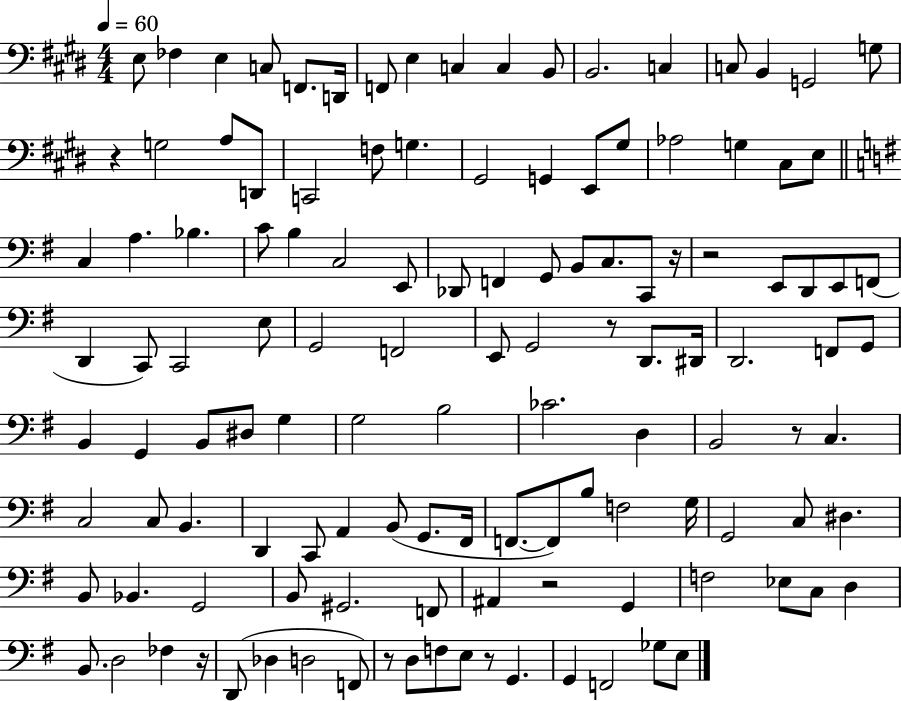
E3/e Fb3/q E3/q C3/e F2/e. D2/s F2/e E3/q C3/q C3/q B2/e B2/h. C3/q C3/e B2/q G2/h G3/e R/q G3/h A3/e D2/e C2/h F3/e G3/q. G#2/h G2/q E2/e G#3/e Ab3/h G3/q C#3/e E3/e C3/q A3/q. Bb3/q. C4/e B3/q C3/h E2/e Db2/e F2/q G2/e B2/e C3/e. C2/e R/s R/h E2/e D2/e E2/e F2/e D2/q C2/e C2/h E3/e G2/h F2/h E2/e G2/h R/e D2/e. D#2/s D2/h. F2/e G2/e B2/q G2/q B2/e D#3/e G3/q G3/h B3/h Cb4/h. D3/q B2/h R/e C3/q. C3/h C3/e B2/q. D2/q C2/e A2/q B2/e G2/e. F#2/s F2/e. F2/e B3/e F3/h G3/s G2/h C3/e D#3/q. B2/e Bb2/q. G2/h B2/e G#2/h. F2/e A#2/q R/h G2/q F3/h Eb3/e C3/e D3/q B2/e. D3/h Fb3/q R/s D2/e Db3/q D3/h F2/e R/e D3/e F3/e E3/e R/e G2/q. G2/q F2/h Gb3/e E3/e